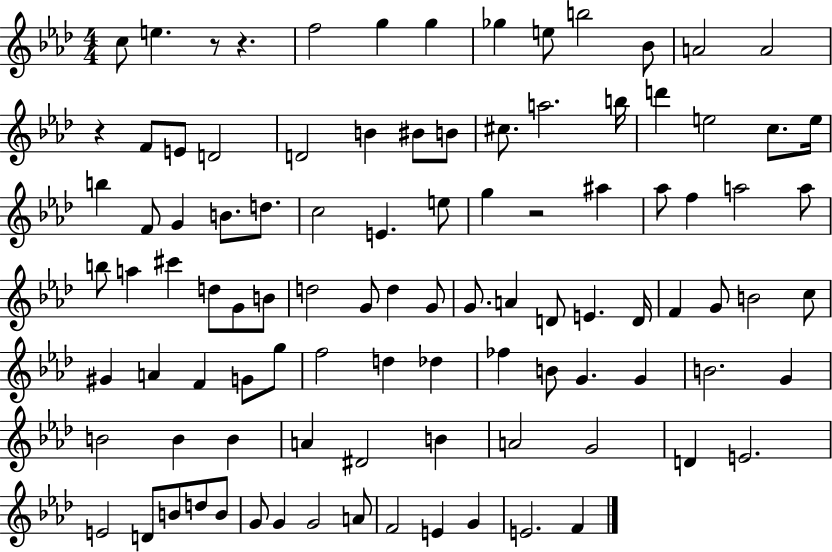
C5/e E5/q. R/e R/q. F5/h G5/q G5/q Gb5/q E5/e B5/h Bb4/e A4/h A4/h R/q F4/e E4/e D4/h D4/h B4/q B#4/e B4/e C#5/e. A5/h. B5/s D6/q E5/h C5/e. E5/s B5/q F4/e G4/q B4/e. D5/e. C5/h E4/q. E5/e G5/q R/h A#5/q Ab5/e F5/q A5/h A5/e B5/e A5/q C#6/q D5/e G4/e B4/e D5/h G4/e D5/q G4/e G4/e. A4/q D4/e E4/q. D4/s F4/q G4/e B4/h C5/e G#4/q A4/q F4/q G4/e G5/e F5/h D5/q Db5/q Fb5/q B4/e G4/q. G4/q B4/h. G4/q B4/h B4/q B4/q A4/q D#4/h B4/q A4/h G4/h D4/q E4/h. E4/h D4/e B4/e D5/e B4/e G4/e G4/q G4/h A4/e F4/h E4/q G4/q E4/h. F4/q